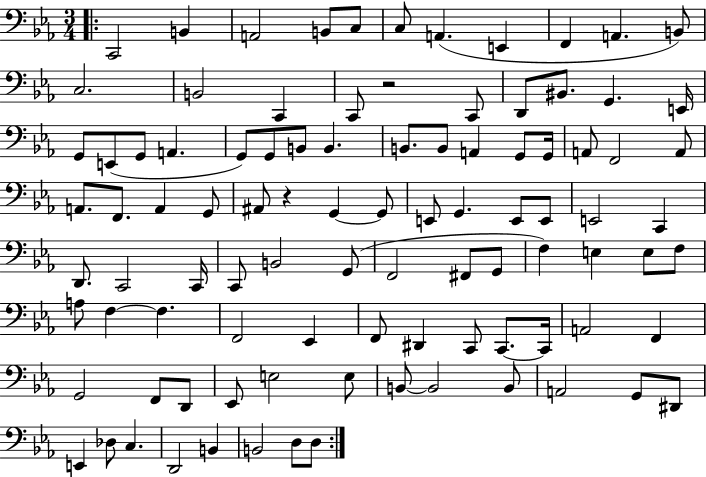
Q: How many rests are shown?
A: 2